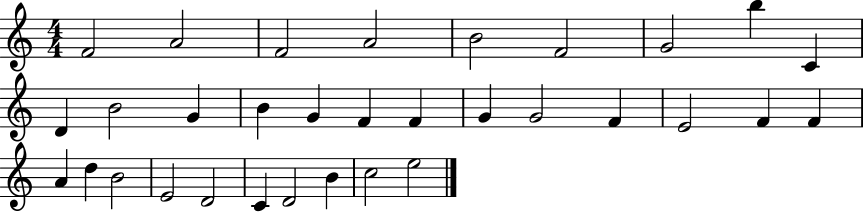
F4/h A4/h F4/h A4/h B4/h F4/h G4/h B5/q C4/q D4/q B4/h G4/q B4/q G4/q F4/q F4/q G4/q G4/h F4/q E4/h F4/q F4/q A4/q D5/q B4/h E4/h D4/h C4/q D4/h B4/q C5/h E5/h